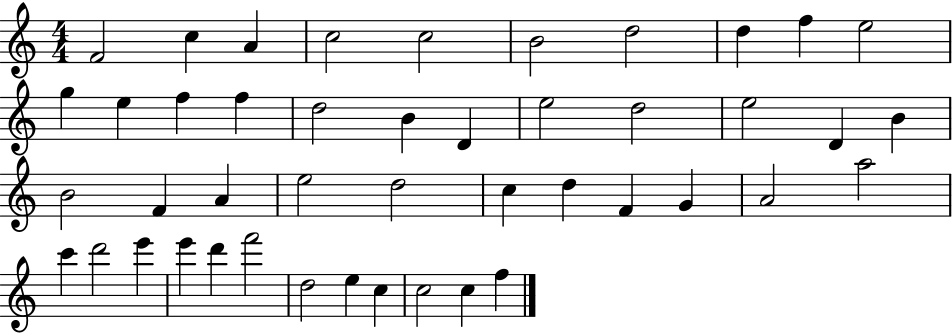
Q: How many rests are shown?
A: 0